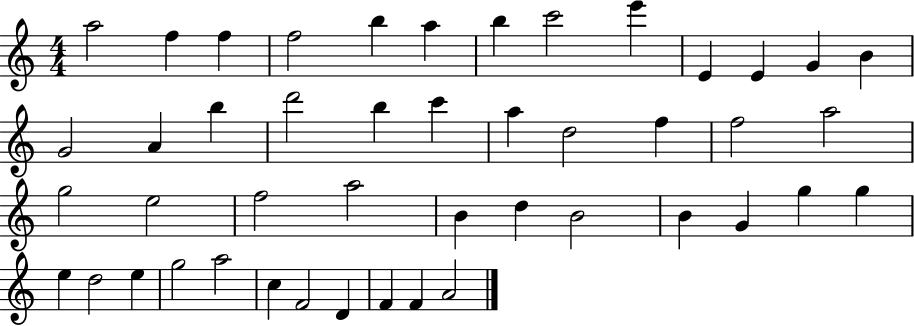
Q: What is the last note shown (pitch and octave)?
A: A4